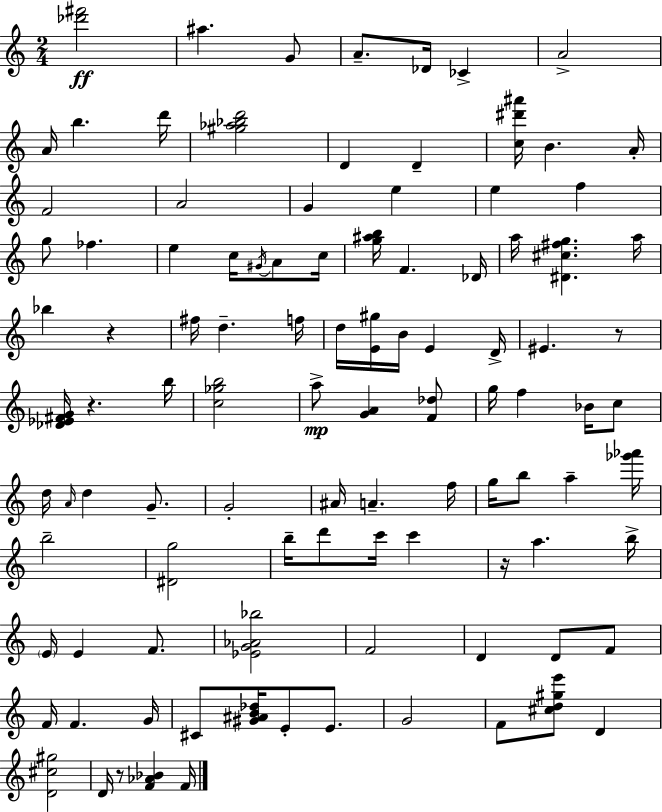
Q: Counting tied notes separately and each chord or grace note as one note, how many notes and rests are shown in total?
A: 103